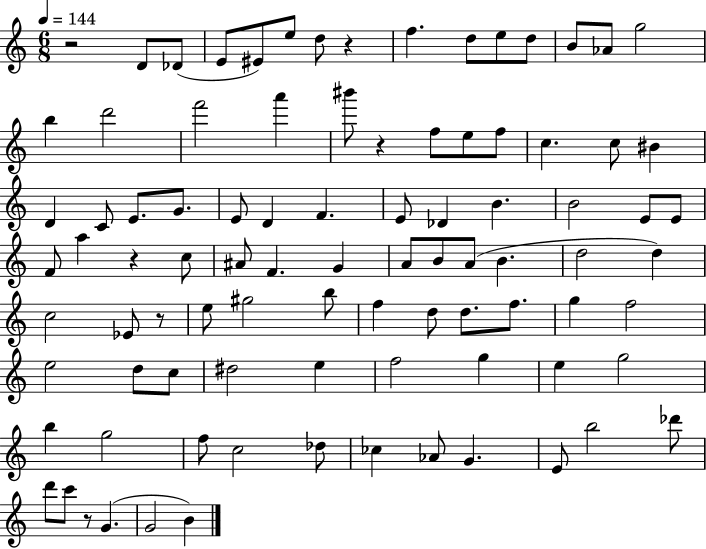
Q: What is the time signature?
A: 6/8